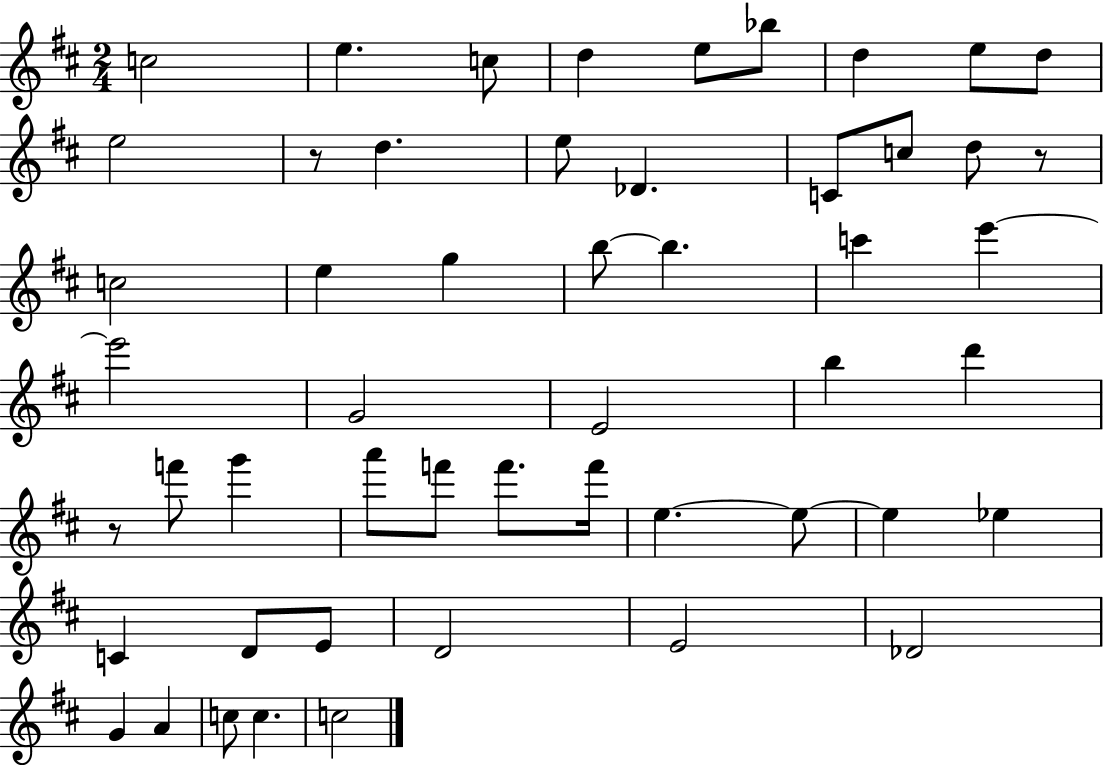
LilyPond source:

{
  \clef treble
  \numericTimeSignature
  \time 2/4
  \key d \major
  c''2 | e''4. c''8 | d''4 e''8 bes''8 | d''4 e''8 d''8 | \break e''2 | r8 d''4. | e''8 des'4. | c'8 c''8 d''8 r8 | \break c''2 | e''4 g''4 | b''8~ b''4. | c'''4 e'''4~ | \break e'''2 | g'2 | e'2 | b''4 d'''4 | \break r8 f'''8 g'''4 | a'''8 f'''8 f'''8. f'''16 | e''4.~ e''8~ | e''4 ees''4 | \break c'4 d'8 e'8 | d'2 | e'2 | des'2 | \break g'4 a'4 | c''8 c''4. | c''2 | \bar "|."
}